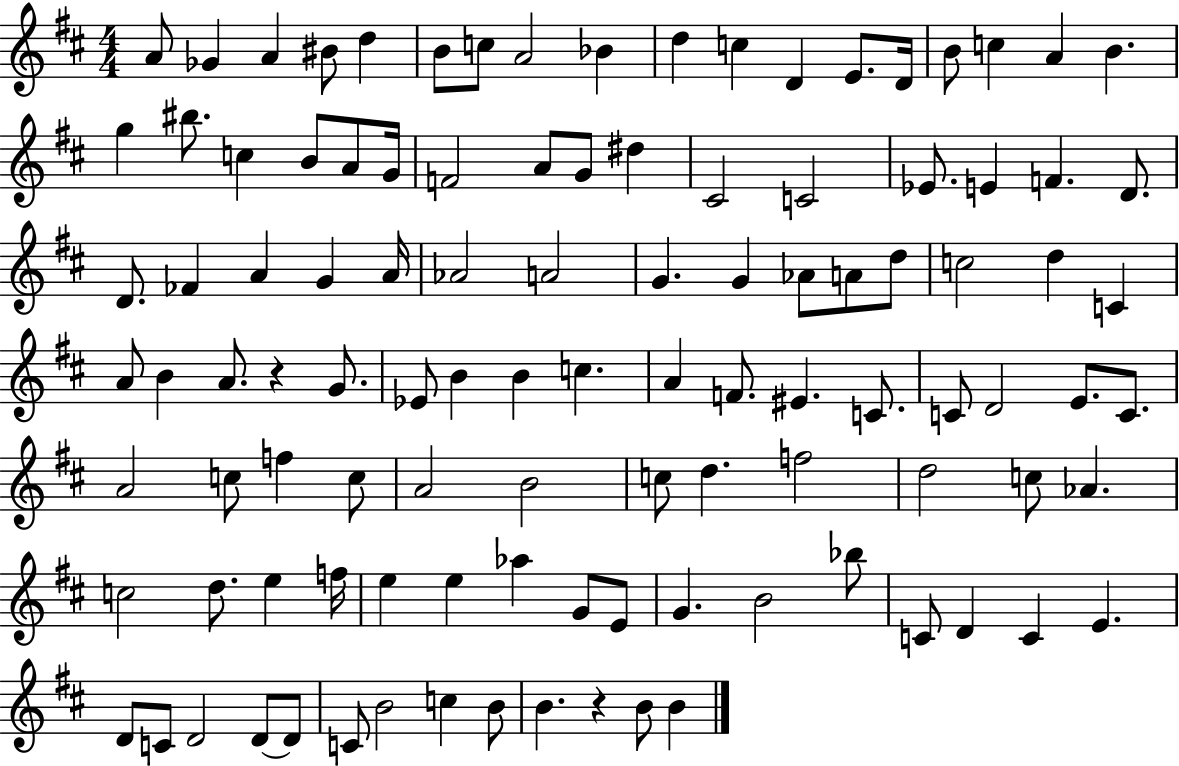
{
  \clef treble
  \numericTimeSignature
  \time 4/4
  \key d \major
  a'8 ges'4 a'4 bis'8 d''4 | b'8 c''8 a'2 bes'4 | d''4 c''4 d'4 e'8. d'16 | b'8 c''4 a'4 b'4. | \break g''4 bis''8. c''4 b'8 a'8 g'16 | f'2 a'8 g'8 dis''4 | cis'2 c'2 | ees'8. e'4 f'4. d'8. | \break d'8. fes'4 a'4 g'4 a'16 | aes'2 a'2 | g'4. g'4 aes'8 a'8 d''8 | c''2 d''4 c'4 | \break a'8 b'4 a'8. r4 g'8. | ees'8 b'4 b'4 c''4. | a'4 f'8. eis'4. c'8. | c'8 d'2 e'8. c'8. | \break a'2 c''8 f''4 c''8 | a'2 b'2 | c''8 d''4. f''2 | d''2 c''8 aes'4. | \break c''2 d''8. e''4 f''16 | e''4 e''4 aes''4 g'8 e'8 | g'4. b'2 bes''8 | c'8 d'4 c'4 e'4. | \break d'8 c'8 d'2 d'8~ d'8 | c'8 b'2 c''4 b'8 | b'4. r4 b'8 b'4 | \bar "|."
}